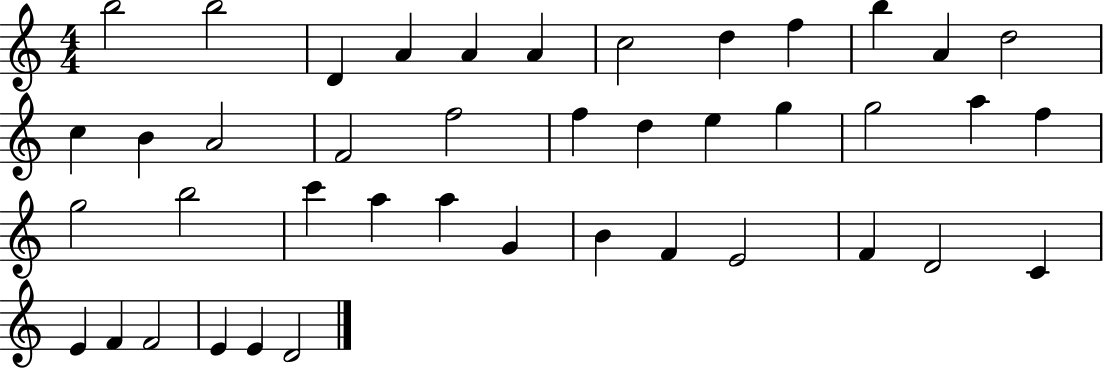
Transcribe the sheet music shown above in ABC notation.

X:1
T:
M:4/4
L:1/8
K:C
b4 b4 | D2 A2 A2 A2 | c4 d2 f2 | b2 A2 d4 |
c2 B2 A4 | F4 f4 | f2 d2 e2 g2 | g4 a2 f2 |
g4 b4 | c'2 a2 a2 G2 | B2 F2 E4 | F2 D4 C2 |
E2 F2 F4 | E2 E2 D4 |]